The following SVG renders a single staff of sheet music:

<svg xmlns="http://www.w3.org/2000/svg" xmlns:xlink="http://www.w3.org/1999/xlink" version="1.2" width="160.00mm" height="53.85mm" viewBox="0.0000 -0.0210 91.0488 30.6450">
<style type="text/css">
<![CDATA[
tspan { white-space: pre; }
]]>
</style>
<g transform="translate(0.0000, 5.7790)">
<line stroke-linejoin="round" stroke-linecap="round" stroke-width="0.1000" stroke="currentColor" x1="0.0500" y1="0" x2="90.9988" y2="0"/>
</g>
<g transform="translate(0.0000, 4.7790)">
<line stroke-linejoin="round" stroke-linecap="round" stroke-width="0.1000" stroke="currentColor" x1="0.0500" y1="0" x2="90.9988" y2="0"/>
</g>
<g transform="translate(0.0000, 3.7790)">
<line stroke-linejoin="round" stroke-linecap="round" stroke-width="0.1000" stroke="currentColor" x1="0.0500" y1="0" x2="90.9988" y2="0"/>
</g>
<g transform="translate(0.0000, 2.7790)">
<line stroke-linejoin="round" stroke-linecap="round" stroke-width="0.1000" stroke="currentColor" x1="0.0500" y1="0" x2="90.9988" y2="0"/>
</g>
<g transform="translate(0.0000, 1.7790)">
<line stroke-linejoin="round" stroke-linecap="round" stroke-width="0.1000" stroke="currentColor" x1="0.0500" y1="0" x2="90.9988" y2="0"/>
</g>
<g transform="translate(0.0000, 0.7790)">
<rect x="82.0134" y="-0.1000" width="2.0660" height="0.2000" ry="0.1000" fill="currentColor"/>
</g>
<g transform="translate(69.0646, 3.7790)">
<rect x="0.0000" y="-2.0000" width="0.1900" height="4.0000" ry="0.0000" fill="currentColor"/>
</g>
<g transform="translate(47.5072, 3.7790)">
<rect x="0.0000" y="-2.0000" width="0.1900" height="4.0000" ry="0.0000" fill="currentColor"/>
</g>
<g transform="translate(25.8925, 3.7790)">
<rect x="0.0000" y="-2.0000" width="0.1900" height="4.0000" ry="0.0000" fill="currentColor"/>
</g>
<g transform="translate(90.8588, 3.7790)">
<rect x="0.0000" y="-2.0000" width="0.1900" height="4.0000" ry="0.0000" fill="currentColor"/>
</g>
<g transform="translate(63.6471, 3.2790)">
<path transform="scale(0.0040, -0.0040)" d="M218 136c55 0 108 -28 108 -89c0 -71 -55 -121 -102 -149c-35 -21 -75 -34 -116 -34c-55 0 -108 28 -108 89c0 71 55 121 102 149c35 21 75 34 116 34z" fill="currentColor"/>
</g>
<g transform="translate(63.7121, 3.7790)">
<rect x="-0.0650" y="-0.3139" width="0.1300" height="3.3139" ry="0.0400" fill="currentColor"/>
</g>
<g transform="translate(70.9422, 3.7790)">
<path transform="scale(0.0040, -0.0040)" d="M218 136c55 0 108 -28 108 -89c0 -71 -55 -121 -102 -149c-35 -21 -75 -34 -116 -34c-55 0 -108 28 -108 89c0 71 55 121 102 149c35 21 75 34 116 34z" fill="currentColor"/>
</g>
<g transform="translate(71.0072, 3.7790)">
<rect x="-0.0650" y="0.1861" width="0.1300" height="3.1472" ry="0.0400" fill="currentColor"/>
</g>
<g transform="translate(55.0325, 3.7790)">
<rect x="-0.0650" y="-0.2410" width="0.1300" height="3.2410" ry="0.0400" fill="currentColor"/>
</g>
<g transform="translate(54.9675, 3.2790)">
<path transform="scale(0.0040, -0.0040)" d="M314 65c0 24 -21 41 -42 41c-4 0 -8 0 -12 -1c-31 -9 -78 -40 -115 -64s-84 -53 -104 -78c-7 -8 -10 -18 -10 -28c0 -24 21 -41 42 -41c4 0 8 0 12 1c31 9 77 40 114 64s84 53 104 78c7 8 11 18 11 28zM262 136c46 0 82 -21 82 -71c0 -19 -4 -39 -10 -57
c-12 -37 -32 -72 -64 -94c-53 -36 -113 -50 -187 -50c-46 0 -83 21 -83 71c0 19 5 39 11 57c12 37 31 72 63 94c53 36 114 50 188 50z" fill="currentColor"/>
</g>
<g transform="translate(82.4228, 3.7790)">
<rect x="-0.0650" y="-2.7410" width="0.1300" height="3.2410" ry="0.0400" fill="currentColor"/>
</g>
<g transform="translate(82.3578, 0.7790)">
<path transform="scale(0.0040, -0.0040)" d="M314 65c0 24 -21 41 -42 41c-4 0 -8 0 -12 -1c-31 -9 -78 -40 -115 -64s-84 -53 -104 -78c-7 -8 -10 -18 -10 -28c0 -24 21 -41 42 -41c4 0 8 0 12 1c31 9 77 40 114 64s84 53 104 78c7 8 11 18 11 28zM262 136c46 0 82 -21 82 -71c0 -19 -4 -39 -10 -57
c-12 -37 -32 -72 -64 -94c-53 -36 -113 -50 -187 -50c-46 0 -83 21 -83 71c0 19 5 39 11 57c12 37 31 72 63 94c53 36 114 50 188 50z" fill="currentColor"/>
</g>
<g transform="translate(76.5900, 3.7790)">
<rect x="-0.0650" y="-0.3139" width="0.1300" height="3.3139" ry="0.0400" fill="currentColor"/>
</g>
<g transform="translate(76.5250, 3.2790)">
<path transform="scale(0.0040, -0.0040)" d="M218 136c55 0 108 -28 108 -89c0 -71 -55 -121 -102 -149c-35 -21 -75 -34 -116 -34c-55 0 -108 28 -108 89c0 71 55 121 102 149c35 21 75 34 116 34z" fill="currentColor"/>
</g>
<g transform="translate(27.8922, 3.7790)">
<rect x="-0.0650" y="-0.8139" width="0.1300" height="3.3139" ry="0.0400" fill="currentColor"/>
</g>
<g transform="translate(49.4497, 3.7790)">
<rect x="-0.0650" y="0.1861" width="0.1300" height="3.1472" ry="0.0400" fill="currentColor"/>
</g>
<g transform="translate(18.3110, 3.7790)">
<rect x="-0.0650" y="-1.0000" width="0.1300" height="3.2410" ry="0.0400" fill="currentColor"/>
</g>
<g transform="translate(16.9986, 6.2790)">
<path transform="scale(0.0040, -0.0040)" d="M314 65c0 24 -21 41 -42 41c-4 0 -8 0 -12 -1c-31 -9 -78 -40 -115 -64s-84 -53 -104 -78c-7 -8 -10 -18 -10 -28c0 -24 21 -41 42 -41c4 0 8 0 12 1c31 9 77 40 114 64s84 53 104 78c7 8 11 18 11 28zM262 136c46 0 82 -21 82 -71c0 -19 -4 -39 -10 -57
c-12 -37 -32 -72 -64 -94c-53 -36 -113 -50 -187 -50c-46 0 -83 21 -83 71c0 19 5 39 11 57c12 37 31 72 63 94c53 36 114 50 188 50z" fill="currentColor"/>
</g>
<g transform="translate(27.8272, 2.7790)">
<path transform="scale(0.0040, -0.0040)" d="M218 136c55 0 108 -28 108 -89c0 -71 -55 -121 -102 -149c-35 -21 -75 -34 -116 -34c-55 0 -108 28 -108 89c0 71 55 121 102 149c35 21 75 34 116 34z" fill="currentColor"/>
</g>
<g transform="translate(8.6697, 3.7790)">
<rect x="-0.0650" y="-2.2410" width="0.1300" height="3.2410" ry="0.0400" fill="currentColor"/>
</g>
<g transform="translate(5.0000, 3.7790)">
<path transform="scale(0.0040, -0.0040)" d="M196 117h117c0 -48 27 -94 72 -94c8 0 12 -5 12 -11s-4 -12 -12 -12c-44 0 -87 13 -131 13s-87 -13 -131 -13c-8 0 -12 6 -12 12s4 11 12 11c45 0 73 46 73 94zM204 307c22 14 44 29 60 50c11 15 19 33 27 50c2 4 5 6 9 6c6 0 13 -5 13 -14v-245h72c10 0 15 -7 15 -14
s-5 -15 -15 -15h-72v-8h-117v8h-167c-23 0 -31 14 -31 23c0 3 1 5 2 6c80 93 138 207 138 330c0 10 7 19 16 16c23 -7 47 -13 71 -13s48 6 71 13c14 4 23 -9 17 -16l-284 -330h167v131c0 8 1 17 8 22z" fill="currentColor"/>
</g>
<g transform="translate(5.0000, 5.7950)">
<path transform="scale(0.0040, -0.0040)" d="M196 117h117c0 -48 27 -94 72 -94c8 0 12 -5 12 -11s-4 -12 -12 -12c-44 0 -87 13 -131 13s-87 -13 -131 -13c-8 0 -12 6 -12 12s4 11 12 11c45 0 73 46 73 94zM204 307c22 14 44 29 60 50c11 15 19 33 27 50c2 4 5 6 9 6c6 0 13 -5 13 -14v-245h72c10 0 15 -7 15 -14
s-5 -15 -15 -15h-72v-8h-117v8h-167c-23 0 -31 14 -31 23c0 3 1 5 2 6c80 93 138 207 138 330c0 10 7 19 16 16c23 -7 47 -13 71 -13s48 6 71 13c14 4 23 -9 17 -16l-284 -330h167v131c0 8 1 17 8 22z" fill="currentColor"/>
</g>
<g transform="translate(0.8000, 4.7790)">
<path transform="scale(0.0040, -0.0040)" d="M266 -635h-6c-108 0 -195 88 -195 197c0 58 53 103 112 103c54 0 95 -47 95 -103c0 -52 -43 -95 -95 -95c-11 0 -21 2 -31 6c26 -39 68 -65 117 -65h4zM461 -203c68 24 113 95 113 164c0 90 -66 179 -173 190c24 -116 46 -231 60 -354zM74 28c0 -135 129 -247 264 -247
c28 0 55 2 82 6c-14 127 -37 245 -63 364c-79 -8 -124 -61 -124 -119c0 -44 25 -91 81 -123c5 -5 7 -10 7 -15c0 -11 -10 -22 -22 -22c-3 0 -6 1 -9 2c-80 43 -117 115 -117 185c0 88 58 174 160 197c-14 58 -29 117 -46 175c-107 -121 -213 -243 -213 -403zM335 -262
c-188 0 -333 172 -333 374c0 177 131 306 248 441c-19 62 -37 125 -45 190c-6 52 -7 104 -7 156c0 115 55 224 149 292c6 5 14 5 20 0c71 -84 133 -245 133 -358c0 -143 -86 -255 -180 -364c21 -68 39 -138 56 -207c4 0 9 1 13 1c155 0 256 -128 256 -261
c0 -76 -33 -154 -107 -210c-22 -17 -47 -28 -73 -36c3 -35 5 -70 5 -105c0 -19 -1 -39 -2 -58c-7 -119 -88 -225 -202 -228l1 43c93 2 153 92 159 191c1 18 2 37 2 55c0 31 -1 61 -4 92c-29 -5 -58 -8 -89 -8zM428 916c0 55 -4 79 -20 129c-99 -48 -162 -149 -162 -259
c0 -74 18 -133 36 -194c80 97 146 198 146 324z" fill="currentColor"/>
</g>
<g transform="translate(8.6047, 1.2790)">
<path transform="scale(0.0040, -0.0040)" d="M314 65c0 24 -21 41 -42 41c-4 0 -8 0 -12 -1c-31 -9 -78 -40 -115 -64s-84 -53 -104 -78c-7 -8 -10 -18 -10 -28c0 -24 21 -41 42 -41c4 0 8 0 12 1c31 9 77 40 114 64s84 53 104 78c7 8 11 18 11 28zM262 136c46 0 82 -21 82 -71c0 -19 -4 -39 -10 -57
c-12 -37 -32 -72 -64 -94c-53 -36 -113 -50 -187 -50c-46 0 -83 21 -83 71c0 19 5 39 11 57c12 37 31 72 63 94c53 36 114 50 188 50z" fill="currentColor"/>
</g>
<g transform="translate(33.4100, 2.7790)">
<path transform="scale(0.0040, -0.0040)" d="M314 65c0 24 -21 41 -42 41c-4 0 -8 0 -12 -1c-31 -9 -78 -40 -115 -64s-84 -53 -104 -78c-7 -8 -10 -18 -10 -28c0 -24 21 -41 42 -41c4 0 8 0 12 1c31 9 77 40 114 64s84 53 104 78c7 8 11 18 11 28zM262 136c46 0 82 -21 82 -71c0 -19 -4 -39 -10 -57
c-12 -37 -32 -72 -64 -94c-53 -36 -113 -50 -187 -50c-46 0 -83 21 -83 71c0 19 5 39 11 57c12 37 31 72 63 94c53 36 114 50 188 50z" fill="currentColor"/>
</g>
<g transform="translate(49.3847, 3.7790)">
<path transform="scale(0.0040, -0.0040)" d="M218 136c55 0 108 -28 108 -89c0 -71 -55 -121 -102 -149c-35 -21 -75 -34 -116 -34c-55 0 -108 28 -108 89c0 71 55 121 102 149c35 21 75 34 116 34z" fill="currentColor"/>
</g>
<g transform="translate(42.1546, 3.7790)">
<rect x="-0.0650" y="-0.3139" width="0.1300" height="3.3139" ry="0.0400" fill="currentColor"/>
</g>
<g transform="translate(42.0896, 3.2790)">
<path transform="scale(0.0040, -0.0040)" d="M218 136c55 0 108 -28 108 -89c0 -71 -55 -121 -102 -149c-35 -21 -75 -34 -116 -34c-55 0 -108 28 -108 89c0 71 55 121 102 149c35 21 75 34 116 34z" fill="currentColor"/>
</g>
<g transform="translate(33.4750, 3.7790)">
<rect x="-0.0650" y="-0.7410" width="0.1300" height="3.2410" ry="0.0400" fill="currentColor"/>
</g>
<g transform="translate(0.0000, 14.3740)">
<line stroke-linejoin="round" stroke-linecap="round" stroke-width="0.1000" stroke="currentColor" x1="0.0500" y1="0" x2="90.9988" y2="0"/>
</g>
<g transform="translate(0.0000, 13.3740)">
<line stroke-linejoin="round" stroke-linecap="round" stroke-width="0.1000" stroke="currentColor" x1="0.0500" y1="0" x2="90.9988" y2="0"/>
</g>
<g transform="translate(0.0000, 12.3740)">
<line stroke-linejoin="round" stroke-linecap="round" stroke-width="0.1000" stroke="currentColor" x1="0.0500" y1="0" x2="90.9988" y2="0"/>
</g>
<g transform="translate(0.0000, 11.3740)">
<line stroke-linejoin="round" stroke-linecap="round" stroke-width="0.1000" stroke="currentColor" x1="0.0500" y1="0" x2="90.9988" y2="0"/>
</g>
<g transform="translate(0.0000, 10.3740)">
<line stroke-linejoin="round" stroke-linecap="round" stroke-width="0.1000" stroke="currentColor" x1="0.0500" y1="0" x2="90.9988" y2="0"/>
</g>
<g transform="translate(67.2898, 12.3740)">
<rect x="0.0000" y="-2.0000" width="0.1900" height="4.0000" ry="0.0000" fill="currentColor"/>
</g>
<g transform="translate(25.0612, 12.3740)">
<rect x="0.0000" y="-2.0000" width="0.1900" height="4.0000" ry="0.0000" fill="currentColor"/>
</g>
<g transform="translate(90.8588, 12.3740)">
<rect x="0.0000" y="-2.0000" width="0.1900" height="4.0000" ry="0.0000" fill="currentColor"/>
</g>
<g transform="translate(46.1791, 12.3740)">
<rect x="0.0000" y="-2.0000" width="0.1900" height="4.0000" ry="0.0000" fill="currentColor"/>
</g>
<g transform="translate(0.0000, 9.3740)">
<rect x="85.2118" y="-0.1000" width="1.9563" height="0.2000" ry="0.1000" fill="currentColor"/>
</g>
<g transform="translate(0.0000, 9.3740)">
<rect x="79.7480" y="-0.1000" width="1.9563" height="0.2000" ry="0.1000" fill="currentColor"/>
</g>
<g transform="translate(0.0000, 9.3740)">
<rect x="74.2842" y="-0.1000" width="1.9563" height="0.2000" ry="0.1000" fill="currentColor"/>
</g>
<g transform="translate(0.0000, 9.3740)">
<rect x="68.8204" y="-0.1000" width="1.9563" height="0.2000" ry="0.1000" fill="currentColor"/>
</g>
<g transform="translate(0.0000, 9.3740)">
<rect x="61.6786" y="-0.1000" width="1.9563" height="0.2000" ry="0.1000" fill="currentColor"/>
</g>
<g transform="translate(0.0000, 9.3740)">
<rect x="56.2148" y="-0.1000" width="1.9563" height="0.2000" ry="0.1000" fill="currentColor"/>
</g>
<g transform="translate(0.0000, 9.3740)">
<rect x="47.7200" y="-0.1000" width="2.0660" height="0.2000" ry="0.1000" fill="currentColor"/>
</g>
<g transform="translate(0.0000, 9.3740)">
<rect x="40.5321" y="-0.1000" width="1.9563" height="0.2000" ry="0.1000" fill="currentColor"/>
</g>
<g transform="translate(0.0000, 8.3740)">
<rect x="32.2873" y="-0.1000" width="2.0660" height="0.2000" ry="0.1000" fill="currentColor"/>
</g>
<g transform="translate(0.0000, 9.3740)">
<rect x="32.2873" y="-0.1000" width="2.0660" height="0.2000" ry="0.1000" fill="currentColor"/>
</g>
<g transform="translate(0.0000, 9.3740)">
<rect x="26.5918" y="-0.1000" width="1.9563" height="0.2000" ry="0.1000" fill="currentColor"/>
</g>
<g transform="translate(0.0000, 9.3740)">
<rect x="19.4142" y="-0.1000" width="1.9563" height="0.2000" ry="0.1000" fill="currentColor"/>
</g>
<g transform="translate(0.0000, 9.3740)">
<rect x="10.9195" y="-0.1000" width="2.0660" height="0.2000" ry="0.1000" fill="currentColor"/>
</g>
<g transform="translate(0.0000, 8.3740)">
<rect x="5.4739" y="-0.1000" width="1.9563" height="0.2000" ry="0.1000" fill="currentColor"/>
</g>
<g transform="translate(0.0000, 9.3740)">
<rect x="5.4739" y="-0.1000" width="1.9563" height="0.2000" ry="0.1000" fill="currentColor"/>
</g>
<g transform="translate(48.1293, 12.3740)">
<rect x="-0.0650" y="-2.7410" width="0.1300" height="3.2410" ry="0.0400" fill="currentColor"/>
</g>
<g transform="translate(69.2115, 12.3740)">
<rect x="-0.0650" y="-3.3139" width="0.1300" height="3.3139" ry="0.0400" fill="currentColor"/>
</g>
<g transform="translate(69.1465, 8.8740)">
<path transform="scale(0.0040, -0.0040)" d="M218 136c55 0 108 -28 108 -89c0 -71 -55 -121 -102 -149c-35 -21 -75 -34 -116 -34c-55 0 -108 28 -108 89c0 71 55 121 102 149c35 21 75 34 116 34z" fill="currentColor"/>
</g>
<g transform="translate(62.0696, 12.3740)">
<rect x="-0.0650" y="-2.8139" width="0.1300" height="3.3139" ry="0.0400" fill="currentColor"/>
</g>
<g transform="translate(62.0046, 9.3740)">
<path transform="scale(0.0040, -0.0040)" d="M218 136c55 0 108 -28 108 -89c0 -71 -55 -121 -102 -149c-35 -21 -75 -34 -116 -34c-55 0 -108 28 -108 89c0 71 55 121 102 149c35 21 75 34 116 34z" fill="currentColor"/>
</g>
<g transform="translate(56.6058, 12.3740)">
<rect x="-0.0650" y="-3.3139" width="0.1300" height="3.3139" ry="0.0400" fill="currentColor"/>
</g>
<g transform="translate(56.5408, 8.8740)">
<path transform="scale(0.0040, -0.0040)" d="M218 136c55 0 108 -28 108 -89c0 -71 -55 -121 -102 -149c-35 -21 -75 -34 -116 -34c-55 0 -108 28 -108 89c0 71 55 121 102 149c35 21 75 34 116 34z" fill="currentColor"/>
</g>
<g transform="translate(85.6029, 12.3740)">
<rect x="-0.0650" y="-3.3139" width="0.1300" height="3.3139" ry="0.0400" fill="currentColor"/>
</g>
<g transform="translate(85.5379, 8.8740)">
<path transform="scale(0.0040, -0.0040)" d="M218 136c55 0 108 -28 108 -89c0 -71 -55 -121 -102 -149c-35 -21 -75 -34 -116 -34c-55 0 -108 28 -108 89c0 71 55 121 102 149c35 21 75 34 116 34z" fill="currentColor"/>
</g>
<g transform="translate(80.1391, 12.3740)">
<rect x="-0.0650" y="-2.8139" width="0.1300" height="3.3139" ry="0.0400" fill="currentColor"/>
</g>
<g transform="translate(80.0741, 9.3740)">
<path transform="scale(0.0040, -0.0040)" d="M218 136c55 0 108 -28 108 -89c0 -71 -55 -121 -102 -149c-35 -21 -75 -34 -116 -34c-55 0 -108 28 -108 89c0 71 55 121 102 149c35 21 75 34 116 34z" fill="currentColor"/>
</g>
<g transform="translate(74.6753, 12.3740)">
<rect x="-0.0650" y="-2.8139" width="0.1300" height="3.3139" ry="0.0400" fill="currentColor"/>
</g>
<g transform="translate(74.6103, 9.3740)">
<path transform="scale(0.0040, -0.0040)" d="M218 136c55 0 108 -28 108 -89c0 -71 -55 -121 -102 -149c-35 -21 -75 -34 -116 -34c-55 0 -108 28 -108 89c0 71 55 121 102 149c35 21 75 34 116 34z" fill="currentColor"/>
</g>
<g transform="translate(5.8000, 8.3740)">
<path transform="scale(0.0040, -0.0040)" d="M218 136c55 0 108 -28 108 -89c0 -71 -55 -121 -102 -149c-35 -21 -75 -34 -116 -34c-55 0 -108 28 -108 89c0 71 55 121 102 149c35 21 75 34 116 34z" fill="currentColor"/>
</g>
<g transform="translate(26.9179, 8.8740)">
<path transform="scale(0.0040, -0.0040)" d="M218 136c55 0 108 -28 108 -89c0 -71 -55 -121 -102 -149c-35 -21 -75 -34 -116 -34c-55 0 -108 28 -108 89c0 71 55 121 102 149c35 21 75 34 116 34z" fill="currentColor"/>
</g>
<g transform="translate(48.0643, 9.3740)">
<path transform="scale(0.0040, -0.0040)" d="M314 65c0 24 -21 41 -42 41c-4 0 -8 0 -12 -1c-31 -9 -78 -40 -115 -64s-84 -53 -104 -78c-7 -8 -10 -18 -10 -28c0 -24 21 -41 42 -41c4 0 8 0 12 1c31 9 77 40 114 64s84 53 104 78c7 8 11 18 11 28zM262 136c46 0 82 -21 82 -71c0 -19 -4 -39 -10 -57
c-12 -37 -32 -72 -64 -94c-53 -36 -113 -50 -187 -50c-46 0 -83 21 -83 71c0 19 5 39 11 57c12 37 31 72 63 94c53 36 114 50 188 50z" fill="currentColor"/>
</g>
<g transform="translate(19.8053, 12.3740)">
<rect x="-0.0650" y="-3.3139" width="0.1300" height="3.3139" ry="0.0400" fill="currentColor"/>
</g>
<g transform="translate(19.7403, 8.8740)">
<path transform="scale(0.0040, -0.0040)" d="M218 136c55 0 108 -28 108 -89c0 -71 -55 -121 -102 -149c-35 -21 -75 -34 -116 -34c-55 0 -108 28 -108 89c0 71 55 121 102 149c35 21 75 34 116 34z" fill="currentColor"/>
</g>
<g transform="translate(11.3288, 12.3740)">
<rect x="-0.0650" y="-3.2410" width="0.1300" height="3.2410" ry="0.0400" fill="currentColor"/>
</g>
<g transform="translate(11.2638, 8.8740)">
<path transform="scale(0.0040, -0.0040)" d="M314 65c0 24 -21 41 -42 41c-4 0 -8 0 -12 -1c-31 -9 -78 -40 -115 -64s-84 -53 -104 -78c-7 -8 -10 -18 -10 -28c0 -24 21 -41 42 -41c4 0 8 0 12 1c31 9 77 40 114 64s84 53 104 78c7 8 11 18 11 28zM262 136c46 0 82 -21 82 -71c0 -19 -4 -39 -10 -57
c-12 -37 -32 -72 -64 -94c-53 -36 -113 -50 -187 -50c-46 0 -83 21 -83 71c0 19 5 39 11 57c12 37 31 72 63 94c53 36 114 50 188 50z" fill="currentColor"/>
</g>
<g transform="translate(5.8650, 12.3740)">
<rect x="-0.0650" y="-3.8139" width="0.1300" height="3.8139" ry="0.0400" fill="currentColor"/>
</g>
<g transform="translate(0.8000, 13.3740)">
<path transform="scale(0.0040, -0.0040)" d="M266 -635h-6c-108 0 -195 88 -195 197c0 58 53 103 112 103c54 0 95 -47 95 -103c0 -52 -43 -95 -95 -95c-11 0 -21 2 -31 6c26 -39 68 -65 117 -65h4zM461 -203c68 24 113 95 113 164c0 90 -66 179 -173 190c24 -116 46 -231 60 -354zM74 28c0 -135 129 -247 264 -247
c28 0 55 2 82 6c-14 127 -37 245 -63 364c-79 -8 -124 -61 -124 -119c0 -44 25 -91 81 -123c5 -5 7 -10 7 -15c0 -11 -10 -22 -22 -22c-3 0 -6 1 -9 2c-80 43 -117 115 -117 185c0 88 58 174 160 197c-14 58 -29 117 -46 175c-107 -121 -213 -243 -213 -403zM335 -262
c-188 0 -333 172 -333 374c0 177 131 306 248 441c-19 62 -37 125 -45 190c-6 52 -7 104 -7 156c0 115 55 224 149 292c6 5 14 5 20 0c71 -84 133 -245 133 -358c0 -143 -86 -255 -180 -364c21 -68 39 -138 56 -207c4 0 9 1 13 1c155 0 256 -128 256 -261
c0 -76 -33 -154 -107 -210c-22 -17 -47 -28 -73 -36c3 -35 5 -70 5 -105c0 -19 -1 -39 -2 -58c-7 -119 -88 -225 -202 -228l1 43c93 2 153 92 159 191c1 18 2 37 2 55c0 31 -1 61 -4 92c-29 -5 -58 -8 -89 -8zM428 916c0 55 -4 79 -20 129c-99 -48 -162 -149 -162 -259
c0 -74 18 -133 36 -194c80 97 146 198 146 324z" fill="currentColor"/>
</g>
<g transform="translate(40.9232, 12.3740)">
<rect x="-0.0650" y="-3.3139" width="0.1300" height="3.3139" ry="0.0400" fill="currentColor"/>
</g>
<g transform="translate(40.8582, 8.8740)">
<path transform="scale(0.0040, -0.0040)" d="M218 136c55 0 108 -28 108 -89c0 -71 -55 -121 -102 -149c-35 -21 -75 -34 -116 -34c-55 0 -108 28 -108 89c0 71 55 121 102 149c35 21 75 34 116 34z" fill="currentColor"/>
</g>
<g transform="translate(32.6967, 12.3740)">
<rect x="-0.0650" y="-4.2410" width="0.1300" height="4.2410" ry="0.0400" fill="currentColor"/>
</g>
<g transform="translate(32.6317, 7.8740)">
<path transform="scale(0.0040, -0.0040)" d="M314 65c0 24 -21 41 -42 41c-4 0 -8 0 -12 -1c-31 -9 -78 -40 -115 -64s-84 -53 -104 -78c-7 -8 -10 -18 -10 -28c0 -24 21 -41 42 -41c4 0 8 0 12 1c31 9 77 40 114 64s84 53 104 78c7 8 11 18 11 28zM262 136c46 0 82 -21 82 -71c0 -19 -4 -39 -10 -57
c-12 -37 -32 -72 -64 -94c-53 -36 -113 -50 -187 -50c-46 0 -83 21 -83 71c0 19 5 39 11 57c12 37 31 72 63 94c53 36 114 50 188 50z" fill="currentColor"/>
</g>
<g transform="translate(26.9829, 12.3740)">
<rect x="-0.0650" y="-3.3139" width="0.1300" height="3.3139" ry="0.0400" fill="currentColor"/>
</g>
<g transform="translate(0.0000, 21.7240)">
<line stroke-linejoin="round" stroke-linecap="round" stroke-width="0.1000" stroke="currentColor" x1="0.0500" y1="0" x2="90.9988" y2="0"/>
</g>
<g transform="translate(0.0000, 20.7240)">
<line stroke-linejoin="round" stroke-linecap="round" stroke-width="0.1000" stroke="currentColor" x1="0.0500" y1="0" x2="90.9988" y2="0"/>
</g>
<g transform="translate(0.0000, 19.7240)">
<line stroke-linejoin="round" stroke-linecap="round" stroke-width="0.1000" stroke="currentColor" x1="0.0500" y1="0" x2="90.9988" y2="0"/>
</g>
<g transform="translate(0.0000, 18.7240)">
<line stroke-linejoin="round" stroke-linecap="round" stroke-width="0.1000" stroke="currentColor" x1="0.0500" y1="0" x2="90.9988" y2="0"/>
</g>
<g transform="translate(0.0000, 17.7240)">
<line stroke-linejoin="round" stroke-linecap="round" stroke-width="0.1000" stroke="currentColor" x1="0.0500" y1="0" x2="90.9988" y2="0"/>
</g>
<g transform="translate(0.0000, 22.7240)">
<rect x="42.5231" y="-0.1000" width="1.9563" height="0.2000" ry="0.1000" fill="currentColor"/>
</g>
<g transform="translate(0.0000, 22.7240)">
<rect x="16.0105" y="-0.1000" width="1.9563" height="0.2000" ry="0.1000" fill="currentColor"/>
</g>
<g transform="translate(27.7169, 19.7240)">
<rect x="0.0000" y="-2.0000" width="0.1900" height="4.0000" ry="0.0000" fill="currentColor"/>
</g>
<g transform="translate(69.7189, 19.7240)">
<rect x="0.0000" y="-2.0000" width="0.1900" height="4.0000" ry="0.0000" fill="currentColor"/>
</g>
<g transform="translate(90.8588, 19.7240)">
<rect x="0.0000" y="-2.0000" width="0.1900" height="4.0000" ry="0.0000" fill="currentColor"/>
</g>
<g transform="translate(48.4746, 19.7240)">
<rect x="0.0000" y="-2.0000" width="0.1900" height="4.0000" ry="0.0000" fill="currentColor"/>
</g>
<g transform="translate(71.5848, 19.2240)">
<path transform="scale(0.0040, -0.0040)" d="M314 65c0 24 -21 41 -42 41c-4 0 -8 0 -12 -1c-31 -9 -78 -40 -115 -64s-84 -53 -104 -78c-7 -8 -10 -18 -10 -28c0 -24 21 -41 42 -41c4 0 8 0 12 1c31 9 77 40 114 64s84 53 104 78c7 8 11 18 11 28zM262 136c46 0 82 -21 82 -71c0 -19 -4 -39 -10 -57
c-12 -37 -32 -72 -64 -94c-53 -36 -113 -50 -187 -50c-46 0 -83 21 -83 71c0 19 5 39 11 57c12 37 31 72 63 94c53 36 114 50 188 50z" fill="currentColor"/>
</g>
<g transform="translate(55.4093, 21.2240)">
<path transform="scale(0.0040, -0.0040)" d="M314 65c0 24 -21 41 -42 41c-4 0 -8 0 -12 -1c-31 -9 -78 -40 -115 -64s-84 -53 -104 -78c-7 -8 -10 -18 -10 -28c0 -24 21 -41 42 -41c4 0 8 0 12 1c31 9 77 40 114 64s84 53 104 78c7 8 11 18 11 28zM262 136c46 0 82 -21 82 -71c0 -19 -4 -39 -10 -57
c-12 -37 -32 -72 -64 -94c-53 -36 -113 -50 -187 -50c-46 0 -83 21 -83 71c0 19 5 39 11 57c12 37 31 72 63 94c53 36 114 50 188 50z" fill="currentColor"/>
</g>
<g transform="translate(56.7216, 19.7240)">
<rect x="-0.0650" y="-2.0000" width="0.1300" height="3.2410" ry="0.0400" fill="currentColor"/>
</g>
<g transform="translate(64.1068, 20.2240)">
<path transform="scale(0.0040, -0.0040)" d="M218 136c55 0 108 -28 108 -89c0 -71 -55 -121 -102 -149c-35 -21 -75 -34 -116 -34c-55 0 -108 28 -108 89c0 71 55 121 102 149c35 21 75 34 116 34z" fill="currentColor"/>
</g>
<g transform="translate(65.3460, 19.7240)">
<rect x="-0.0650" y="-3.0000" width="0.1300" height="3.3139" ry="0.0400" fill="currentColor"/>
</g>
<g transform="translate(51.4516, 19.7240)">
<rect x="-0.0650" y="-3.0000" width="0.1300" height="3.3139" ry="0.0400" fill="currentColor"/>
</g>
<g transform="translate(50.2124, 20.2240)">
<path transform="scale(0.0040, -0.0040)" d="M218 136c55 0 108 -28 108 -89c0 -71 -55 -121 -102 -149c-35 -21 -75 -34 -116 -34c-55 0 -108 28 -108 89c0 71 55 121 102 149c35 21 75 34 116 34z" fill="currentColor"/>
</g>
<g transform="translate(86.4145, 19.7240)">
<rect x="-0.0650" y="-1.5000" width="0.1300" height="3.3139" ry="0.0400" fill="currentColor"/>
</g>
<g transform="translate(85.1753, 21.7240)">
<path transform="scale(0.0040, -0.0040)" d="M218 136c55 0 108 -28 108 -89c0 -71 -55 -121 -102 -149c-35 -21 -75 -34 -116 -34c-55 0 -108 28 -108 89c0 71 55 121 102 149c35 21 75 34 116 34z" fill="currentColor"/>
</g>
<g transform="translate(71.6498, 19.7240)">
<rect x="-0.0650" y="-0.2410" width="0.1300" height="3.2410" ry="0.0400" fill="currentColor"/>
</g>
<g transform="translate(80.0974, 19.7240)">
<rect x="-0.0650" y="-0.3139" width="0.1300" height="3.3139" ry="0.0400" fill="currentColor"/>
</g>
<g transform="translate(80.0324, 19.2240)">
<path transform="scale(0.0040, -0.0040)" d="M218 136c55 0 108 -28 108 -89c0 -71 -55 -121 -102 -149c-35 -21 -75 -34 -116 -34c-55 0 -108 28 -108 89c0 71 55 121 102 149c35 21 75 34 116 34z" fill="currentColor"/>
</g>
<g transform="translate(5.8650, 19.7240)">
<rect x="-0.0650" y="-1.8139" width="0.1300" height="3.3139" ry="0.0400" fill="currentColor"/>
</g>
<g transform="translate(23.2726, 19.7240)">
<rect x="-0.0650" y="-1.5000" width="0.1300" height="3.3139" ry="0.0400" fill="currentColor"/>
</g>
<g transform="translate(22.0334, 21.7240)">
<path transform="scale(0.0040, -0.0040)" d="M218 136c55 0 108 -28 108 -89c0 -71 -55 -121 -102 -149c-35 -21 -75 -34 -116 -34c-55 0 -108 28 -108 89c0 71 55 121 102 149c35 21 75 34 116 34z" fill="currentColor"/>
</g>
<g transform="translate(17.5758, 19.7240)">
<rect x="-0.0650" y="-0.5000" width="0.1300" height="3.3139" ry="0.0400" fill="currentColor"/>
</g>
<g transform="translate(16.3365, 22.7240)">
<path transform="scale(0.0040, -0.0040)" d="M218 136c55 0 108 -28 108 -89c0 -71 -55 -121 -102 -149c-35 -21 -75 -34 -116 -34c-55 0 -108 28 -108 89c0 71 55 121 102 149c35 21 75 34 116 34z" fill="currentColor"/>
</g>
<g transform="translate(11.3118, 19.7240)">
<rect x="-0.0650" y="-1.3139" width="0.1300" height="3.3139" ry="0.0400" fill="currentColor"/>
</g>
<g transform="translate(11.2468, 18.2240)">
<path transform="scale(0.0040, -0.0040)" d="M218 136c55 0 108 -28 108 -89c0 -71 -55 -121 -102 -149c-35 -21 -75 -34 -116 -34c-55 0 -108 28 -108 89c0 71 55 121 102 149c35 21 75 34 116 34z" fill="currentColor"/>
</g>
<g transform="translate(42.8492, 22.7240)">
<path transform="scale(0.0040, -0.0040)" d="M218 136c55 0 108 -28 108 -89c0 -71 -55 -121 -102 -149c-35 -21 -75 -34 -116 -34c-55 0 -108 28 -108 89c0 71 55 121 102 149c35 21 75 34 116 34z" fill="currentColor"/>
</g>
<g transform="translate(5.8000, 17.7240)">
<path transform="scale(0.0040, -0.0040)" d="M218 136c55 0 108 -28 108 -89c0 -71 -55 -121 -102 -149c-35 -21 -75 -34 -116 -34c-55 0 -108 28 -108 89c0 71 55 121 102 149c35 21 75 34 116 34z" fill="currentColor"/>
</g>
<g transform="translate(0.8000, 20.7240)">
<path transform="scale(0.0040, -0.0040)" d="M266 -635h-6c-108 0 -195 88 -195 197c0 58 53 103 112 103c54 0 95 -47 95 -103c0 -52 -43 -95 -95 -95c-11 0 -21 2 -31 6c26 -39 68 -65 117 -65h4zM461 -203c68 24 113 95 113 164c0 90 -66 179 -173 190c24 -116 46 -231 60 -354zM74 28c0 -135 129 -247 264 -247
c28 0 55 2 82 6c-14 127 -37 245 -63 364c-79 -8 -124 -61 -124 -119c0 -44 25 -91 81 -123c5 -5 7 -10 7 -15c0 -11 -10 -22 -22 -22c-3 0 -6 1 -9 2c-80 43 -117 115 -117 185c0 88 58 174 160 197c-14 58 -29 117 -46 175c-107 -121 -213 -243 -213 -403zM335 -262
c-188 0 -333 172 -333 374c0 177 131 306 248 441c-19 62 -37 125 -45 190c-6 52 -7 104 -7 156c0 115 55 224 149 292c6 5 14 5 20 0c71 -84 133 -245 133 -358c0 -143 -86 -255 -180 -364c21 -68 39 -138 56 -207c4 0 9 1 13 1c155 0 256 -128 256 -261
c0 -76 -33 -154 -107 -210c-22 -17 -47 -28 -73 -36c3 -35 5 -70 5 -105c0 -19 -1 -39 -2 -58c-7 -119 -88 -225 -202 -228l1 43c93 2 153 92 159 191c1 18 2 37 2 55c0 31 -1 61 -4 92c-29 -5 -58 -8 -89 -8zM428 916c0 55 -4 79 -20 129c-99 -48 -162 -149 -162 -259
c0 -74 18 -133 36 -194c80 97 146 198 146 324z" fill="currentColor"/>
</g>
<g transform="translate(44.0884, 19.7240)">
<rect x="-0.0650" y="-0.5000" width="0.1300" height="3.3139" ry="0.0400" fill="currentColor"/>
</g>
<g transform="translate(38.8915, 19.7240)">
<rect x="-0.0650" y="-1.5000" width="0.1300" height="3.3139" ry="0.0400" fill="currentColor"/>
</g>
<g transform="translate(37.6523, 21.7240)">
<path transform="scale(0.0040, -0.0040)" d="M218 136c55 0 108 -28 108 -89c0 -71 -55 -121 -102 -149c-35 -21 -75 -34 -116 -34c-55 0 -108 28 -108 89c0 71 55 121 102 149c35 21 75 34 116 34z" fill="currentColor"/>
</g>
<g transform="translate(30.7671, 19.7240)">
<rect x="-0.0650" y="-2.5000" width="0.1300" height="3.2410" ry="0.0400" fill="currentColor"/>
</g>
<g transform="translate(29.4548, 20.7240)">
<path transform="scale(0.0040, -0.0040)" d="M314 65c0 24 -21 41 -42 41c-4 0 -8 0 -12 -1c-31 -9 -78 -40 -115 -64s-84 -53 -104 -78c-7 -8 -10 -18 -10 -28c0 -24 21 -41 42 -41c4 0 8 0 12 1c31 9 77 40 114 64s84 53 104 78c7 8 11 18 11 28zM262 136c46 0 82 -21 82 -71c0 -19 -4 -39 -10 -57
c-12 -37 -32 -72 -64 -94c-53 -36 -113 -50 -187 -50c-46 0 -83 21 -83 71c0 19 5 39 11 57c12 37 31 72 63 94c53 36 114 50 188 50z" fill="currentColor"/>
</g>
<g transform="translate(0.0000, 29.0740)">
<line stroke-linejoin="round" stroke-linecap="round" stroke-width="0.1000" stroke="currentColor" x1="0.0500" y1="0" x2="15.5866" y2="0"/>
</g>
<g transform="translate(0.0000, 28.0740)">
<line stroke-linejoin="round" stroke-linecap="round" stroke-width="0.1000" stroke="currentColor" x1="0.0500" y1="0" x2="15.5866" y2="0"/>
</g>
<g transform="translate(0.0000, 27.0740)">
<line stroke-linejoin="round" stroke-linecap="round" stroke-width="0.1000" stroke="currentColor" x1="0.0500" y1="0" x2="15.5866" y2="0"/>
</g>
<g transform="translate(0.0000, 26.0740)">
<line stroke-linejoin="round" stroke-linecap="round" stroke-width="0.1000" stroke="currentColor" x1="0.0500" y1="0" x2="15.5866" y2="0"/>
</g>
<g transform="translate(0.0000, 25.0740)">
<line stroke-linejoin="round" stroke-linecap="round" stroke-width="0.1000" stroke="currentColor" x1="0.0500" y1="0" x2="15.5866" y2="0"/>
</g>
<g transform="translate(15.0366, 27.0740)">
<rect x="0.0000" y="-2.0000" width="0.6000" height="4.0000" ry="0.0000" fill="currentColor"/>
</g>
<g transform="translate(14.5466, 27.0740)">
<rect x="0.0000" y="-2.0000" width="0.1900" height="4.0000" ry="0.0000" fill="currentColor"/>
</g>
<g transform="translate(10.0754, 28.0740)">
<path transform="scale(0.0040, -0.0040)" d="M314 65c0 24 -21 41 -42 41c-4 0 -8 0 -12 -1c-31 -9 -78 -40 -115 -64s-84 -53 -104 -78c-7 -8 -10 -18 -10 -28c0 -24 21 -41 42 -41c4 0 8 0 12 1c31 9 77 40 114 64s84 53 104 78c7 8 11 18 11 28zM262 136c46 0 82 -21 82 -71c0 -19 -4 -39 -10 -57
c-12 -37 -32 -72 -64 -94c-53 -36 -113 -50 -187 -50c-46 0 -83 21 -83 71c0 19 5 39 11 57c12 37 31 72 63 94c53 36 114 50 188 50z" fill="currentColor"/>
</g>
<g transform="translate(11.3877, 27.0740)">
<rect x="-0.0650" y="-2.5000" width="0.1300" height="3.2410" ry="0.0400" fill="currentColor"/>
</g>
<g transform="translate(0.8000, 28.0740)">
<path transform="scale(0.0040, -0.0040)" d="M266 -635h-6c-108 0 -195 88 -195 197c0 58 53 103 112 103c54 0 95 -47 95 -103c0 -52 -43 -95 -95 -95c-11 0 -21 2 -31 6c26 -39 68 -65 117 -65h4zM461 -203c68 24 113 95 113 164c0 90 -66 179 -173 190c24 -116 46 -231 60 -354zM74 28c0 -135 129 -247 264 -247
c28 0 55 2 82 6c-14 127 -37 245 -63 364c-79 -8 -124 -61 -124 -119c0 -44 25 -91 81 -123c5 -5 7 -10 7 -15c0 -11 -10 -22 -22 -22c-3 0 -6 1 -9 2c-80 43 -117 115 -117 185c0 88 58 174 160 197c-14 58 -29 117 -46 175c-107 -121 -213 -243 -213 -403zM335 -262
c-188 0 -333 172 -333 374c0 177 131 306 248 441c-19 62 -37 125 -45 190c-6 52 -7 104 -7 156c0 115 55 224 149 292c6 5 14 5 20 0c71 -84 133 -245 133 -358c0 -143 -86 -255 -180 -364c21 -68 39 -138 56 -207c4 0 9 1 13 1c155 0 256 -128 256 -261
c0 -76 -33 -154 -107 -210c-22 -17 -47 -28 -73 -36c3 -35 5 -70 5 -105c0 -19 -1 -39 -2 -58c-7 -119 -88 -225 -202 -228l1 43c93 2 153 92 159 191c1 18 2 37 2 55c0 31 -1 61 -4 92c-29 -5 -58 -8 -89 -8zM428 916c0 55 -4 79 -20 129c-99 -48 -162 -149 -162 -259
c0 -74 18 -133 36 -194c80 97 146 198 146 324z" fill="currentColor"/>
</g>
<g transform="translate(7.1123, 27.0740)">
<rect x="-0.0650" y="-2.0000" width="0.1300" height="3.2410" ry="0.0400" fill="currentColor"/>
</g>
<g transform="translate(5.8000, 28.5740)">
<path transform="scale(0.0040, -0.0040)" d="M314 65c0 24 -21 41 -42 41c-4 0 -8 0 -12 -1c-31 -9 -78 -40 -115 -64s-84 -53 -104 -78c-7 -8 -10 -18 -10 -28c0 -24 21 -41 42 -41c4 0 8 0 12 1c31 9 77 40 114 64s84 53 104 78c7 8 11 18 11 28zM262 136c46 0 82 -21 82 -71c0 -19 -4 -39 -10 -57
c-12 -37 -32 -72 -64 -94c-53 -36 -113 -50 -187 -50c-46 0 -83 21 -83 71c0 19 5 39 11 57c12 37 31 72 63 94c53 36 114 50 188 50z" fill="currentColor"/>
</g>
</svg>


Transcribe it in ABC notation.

X:1
T:
M:4/4
L:1/8
K:C
g4 D4 | d2 d4 c2 | B2 c4 c2 | B2 c2 a4 |
c'2 b4 b2 | b2 d'4 b2 | a4 b2 a2 | b2 a2 a2 b2 |
f2 e2 C2 E2 | G4 E2 C2 | A2 F4 A2 | c4 c2 E2 |
F4 G4 |]